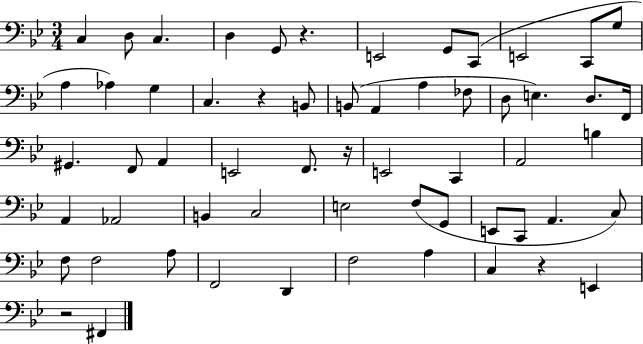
X:1
T:
M:3/4
L:1/8
K:Bb clef=bass
C,2 D, C,3 | D,2 G,, z3 | =E,,4 G,, (C,, | =E,,4 C,, G, |
A,2 _A,2) G,2 | C,3 z2 =B,, | (=B,, A,,2 A,2 _F, | D, =E,3) D,3/2 F,,/2 |
^G,,3 F,, A,,2 | =E,,4 F,,3/2 z/2 | =E,,4 C,,2 | A,,4 =B,2 |
A,,2 _A,,4 | =B,,2 C,4 | =E,4 (F, G,, | =E,, C,, A,,3 C,) |
F, F,4 A, | F,,4 D,,2 | F,4 A,2 | C,2 z2 =E,,2 |
z4 ^F,,2 |]